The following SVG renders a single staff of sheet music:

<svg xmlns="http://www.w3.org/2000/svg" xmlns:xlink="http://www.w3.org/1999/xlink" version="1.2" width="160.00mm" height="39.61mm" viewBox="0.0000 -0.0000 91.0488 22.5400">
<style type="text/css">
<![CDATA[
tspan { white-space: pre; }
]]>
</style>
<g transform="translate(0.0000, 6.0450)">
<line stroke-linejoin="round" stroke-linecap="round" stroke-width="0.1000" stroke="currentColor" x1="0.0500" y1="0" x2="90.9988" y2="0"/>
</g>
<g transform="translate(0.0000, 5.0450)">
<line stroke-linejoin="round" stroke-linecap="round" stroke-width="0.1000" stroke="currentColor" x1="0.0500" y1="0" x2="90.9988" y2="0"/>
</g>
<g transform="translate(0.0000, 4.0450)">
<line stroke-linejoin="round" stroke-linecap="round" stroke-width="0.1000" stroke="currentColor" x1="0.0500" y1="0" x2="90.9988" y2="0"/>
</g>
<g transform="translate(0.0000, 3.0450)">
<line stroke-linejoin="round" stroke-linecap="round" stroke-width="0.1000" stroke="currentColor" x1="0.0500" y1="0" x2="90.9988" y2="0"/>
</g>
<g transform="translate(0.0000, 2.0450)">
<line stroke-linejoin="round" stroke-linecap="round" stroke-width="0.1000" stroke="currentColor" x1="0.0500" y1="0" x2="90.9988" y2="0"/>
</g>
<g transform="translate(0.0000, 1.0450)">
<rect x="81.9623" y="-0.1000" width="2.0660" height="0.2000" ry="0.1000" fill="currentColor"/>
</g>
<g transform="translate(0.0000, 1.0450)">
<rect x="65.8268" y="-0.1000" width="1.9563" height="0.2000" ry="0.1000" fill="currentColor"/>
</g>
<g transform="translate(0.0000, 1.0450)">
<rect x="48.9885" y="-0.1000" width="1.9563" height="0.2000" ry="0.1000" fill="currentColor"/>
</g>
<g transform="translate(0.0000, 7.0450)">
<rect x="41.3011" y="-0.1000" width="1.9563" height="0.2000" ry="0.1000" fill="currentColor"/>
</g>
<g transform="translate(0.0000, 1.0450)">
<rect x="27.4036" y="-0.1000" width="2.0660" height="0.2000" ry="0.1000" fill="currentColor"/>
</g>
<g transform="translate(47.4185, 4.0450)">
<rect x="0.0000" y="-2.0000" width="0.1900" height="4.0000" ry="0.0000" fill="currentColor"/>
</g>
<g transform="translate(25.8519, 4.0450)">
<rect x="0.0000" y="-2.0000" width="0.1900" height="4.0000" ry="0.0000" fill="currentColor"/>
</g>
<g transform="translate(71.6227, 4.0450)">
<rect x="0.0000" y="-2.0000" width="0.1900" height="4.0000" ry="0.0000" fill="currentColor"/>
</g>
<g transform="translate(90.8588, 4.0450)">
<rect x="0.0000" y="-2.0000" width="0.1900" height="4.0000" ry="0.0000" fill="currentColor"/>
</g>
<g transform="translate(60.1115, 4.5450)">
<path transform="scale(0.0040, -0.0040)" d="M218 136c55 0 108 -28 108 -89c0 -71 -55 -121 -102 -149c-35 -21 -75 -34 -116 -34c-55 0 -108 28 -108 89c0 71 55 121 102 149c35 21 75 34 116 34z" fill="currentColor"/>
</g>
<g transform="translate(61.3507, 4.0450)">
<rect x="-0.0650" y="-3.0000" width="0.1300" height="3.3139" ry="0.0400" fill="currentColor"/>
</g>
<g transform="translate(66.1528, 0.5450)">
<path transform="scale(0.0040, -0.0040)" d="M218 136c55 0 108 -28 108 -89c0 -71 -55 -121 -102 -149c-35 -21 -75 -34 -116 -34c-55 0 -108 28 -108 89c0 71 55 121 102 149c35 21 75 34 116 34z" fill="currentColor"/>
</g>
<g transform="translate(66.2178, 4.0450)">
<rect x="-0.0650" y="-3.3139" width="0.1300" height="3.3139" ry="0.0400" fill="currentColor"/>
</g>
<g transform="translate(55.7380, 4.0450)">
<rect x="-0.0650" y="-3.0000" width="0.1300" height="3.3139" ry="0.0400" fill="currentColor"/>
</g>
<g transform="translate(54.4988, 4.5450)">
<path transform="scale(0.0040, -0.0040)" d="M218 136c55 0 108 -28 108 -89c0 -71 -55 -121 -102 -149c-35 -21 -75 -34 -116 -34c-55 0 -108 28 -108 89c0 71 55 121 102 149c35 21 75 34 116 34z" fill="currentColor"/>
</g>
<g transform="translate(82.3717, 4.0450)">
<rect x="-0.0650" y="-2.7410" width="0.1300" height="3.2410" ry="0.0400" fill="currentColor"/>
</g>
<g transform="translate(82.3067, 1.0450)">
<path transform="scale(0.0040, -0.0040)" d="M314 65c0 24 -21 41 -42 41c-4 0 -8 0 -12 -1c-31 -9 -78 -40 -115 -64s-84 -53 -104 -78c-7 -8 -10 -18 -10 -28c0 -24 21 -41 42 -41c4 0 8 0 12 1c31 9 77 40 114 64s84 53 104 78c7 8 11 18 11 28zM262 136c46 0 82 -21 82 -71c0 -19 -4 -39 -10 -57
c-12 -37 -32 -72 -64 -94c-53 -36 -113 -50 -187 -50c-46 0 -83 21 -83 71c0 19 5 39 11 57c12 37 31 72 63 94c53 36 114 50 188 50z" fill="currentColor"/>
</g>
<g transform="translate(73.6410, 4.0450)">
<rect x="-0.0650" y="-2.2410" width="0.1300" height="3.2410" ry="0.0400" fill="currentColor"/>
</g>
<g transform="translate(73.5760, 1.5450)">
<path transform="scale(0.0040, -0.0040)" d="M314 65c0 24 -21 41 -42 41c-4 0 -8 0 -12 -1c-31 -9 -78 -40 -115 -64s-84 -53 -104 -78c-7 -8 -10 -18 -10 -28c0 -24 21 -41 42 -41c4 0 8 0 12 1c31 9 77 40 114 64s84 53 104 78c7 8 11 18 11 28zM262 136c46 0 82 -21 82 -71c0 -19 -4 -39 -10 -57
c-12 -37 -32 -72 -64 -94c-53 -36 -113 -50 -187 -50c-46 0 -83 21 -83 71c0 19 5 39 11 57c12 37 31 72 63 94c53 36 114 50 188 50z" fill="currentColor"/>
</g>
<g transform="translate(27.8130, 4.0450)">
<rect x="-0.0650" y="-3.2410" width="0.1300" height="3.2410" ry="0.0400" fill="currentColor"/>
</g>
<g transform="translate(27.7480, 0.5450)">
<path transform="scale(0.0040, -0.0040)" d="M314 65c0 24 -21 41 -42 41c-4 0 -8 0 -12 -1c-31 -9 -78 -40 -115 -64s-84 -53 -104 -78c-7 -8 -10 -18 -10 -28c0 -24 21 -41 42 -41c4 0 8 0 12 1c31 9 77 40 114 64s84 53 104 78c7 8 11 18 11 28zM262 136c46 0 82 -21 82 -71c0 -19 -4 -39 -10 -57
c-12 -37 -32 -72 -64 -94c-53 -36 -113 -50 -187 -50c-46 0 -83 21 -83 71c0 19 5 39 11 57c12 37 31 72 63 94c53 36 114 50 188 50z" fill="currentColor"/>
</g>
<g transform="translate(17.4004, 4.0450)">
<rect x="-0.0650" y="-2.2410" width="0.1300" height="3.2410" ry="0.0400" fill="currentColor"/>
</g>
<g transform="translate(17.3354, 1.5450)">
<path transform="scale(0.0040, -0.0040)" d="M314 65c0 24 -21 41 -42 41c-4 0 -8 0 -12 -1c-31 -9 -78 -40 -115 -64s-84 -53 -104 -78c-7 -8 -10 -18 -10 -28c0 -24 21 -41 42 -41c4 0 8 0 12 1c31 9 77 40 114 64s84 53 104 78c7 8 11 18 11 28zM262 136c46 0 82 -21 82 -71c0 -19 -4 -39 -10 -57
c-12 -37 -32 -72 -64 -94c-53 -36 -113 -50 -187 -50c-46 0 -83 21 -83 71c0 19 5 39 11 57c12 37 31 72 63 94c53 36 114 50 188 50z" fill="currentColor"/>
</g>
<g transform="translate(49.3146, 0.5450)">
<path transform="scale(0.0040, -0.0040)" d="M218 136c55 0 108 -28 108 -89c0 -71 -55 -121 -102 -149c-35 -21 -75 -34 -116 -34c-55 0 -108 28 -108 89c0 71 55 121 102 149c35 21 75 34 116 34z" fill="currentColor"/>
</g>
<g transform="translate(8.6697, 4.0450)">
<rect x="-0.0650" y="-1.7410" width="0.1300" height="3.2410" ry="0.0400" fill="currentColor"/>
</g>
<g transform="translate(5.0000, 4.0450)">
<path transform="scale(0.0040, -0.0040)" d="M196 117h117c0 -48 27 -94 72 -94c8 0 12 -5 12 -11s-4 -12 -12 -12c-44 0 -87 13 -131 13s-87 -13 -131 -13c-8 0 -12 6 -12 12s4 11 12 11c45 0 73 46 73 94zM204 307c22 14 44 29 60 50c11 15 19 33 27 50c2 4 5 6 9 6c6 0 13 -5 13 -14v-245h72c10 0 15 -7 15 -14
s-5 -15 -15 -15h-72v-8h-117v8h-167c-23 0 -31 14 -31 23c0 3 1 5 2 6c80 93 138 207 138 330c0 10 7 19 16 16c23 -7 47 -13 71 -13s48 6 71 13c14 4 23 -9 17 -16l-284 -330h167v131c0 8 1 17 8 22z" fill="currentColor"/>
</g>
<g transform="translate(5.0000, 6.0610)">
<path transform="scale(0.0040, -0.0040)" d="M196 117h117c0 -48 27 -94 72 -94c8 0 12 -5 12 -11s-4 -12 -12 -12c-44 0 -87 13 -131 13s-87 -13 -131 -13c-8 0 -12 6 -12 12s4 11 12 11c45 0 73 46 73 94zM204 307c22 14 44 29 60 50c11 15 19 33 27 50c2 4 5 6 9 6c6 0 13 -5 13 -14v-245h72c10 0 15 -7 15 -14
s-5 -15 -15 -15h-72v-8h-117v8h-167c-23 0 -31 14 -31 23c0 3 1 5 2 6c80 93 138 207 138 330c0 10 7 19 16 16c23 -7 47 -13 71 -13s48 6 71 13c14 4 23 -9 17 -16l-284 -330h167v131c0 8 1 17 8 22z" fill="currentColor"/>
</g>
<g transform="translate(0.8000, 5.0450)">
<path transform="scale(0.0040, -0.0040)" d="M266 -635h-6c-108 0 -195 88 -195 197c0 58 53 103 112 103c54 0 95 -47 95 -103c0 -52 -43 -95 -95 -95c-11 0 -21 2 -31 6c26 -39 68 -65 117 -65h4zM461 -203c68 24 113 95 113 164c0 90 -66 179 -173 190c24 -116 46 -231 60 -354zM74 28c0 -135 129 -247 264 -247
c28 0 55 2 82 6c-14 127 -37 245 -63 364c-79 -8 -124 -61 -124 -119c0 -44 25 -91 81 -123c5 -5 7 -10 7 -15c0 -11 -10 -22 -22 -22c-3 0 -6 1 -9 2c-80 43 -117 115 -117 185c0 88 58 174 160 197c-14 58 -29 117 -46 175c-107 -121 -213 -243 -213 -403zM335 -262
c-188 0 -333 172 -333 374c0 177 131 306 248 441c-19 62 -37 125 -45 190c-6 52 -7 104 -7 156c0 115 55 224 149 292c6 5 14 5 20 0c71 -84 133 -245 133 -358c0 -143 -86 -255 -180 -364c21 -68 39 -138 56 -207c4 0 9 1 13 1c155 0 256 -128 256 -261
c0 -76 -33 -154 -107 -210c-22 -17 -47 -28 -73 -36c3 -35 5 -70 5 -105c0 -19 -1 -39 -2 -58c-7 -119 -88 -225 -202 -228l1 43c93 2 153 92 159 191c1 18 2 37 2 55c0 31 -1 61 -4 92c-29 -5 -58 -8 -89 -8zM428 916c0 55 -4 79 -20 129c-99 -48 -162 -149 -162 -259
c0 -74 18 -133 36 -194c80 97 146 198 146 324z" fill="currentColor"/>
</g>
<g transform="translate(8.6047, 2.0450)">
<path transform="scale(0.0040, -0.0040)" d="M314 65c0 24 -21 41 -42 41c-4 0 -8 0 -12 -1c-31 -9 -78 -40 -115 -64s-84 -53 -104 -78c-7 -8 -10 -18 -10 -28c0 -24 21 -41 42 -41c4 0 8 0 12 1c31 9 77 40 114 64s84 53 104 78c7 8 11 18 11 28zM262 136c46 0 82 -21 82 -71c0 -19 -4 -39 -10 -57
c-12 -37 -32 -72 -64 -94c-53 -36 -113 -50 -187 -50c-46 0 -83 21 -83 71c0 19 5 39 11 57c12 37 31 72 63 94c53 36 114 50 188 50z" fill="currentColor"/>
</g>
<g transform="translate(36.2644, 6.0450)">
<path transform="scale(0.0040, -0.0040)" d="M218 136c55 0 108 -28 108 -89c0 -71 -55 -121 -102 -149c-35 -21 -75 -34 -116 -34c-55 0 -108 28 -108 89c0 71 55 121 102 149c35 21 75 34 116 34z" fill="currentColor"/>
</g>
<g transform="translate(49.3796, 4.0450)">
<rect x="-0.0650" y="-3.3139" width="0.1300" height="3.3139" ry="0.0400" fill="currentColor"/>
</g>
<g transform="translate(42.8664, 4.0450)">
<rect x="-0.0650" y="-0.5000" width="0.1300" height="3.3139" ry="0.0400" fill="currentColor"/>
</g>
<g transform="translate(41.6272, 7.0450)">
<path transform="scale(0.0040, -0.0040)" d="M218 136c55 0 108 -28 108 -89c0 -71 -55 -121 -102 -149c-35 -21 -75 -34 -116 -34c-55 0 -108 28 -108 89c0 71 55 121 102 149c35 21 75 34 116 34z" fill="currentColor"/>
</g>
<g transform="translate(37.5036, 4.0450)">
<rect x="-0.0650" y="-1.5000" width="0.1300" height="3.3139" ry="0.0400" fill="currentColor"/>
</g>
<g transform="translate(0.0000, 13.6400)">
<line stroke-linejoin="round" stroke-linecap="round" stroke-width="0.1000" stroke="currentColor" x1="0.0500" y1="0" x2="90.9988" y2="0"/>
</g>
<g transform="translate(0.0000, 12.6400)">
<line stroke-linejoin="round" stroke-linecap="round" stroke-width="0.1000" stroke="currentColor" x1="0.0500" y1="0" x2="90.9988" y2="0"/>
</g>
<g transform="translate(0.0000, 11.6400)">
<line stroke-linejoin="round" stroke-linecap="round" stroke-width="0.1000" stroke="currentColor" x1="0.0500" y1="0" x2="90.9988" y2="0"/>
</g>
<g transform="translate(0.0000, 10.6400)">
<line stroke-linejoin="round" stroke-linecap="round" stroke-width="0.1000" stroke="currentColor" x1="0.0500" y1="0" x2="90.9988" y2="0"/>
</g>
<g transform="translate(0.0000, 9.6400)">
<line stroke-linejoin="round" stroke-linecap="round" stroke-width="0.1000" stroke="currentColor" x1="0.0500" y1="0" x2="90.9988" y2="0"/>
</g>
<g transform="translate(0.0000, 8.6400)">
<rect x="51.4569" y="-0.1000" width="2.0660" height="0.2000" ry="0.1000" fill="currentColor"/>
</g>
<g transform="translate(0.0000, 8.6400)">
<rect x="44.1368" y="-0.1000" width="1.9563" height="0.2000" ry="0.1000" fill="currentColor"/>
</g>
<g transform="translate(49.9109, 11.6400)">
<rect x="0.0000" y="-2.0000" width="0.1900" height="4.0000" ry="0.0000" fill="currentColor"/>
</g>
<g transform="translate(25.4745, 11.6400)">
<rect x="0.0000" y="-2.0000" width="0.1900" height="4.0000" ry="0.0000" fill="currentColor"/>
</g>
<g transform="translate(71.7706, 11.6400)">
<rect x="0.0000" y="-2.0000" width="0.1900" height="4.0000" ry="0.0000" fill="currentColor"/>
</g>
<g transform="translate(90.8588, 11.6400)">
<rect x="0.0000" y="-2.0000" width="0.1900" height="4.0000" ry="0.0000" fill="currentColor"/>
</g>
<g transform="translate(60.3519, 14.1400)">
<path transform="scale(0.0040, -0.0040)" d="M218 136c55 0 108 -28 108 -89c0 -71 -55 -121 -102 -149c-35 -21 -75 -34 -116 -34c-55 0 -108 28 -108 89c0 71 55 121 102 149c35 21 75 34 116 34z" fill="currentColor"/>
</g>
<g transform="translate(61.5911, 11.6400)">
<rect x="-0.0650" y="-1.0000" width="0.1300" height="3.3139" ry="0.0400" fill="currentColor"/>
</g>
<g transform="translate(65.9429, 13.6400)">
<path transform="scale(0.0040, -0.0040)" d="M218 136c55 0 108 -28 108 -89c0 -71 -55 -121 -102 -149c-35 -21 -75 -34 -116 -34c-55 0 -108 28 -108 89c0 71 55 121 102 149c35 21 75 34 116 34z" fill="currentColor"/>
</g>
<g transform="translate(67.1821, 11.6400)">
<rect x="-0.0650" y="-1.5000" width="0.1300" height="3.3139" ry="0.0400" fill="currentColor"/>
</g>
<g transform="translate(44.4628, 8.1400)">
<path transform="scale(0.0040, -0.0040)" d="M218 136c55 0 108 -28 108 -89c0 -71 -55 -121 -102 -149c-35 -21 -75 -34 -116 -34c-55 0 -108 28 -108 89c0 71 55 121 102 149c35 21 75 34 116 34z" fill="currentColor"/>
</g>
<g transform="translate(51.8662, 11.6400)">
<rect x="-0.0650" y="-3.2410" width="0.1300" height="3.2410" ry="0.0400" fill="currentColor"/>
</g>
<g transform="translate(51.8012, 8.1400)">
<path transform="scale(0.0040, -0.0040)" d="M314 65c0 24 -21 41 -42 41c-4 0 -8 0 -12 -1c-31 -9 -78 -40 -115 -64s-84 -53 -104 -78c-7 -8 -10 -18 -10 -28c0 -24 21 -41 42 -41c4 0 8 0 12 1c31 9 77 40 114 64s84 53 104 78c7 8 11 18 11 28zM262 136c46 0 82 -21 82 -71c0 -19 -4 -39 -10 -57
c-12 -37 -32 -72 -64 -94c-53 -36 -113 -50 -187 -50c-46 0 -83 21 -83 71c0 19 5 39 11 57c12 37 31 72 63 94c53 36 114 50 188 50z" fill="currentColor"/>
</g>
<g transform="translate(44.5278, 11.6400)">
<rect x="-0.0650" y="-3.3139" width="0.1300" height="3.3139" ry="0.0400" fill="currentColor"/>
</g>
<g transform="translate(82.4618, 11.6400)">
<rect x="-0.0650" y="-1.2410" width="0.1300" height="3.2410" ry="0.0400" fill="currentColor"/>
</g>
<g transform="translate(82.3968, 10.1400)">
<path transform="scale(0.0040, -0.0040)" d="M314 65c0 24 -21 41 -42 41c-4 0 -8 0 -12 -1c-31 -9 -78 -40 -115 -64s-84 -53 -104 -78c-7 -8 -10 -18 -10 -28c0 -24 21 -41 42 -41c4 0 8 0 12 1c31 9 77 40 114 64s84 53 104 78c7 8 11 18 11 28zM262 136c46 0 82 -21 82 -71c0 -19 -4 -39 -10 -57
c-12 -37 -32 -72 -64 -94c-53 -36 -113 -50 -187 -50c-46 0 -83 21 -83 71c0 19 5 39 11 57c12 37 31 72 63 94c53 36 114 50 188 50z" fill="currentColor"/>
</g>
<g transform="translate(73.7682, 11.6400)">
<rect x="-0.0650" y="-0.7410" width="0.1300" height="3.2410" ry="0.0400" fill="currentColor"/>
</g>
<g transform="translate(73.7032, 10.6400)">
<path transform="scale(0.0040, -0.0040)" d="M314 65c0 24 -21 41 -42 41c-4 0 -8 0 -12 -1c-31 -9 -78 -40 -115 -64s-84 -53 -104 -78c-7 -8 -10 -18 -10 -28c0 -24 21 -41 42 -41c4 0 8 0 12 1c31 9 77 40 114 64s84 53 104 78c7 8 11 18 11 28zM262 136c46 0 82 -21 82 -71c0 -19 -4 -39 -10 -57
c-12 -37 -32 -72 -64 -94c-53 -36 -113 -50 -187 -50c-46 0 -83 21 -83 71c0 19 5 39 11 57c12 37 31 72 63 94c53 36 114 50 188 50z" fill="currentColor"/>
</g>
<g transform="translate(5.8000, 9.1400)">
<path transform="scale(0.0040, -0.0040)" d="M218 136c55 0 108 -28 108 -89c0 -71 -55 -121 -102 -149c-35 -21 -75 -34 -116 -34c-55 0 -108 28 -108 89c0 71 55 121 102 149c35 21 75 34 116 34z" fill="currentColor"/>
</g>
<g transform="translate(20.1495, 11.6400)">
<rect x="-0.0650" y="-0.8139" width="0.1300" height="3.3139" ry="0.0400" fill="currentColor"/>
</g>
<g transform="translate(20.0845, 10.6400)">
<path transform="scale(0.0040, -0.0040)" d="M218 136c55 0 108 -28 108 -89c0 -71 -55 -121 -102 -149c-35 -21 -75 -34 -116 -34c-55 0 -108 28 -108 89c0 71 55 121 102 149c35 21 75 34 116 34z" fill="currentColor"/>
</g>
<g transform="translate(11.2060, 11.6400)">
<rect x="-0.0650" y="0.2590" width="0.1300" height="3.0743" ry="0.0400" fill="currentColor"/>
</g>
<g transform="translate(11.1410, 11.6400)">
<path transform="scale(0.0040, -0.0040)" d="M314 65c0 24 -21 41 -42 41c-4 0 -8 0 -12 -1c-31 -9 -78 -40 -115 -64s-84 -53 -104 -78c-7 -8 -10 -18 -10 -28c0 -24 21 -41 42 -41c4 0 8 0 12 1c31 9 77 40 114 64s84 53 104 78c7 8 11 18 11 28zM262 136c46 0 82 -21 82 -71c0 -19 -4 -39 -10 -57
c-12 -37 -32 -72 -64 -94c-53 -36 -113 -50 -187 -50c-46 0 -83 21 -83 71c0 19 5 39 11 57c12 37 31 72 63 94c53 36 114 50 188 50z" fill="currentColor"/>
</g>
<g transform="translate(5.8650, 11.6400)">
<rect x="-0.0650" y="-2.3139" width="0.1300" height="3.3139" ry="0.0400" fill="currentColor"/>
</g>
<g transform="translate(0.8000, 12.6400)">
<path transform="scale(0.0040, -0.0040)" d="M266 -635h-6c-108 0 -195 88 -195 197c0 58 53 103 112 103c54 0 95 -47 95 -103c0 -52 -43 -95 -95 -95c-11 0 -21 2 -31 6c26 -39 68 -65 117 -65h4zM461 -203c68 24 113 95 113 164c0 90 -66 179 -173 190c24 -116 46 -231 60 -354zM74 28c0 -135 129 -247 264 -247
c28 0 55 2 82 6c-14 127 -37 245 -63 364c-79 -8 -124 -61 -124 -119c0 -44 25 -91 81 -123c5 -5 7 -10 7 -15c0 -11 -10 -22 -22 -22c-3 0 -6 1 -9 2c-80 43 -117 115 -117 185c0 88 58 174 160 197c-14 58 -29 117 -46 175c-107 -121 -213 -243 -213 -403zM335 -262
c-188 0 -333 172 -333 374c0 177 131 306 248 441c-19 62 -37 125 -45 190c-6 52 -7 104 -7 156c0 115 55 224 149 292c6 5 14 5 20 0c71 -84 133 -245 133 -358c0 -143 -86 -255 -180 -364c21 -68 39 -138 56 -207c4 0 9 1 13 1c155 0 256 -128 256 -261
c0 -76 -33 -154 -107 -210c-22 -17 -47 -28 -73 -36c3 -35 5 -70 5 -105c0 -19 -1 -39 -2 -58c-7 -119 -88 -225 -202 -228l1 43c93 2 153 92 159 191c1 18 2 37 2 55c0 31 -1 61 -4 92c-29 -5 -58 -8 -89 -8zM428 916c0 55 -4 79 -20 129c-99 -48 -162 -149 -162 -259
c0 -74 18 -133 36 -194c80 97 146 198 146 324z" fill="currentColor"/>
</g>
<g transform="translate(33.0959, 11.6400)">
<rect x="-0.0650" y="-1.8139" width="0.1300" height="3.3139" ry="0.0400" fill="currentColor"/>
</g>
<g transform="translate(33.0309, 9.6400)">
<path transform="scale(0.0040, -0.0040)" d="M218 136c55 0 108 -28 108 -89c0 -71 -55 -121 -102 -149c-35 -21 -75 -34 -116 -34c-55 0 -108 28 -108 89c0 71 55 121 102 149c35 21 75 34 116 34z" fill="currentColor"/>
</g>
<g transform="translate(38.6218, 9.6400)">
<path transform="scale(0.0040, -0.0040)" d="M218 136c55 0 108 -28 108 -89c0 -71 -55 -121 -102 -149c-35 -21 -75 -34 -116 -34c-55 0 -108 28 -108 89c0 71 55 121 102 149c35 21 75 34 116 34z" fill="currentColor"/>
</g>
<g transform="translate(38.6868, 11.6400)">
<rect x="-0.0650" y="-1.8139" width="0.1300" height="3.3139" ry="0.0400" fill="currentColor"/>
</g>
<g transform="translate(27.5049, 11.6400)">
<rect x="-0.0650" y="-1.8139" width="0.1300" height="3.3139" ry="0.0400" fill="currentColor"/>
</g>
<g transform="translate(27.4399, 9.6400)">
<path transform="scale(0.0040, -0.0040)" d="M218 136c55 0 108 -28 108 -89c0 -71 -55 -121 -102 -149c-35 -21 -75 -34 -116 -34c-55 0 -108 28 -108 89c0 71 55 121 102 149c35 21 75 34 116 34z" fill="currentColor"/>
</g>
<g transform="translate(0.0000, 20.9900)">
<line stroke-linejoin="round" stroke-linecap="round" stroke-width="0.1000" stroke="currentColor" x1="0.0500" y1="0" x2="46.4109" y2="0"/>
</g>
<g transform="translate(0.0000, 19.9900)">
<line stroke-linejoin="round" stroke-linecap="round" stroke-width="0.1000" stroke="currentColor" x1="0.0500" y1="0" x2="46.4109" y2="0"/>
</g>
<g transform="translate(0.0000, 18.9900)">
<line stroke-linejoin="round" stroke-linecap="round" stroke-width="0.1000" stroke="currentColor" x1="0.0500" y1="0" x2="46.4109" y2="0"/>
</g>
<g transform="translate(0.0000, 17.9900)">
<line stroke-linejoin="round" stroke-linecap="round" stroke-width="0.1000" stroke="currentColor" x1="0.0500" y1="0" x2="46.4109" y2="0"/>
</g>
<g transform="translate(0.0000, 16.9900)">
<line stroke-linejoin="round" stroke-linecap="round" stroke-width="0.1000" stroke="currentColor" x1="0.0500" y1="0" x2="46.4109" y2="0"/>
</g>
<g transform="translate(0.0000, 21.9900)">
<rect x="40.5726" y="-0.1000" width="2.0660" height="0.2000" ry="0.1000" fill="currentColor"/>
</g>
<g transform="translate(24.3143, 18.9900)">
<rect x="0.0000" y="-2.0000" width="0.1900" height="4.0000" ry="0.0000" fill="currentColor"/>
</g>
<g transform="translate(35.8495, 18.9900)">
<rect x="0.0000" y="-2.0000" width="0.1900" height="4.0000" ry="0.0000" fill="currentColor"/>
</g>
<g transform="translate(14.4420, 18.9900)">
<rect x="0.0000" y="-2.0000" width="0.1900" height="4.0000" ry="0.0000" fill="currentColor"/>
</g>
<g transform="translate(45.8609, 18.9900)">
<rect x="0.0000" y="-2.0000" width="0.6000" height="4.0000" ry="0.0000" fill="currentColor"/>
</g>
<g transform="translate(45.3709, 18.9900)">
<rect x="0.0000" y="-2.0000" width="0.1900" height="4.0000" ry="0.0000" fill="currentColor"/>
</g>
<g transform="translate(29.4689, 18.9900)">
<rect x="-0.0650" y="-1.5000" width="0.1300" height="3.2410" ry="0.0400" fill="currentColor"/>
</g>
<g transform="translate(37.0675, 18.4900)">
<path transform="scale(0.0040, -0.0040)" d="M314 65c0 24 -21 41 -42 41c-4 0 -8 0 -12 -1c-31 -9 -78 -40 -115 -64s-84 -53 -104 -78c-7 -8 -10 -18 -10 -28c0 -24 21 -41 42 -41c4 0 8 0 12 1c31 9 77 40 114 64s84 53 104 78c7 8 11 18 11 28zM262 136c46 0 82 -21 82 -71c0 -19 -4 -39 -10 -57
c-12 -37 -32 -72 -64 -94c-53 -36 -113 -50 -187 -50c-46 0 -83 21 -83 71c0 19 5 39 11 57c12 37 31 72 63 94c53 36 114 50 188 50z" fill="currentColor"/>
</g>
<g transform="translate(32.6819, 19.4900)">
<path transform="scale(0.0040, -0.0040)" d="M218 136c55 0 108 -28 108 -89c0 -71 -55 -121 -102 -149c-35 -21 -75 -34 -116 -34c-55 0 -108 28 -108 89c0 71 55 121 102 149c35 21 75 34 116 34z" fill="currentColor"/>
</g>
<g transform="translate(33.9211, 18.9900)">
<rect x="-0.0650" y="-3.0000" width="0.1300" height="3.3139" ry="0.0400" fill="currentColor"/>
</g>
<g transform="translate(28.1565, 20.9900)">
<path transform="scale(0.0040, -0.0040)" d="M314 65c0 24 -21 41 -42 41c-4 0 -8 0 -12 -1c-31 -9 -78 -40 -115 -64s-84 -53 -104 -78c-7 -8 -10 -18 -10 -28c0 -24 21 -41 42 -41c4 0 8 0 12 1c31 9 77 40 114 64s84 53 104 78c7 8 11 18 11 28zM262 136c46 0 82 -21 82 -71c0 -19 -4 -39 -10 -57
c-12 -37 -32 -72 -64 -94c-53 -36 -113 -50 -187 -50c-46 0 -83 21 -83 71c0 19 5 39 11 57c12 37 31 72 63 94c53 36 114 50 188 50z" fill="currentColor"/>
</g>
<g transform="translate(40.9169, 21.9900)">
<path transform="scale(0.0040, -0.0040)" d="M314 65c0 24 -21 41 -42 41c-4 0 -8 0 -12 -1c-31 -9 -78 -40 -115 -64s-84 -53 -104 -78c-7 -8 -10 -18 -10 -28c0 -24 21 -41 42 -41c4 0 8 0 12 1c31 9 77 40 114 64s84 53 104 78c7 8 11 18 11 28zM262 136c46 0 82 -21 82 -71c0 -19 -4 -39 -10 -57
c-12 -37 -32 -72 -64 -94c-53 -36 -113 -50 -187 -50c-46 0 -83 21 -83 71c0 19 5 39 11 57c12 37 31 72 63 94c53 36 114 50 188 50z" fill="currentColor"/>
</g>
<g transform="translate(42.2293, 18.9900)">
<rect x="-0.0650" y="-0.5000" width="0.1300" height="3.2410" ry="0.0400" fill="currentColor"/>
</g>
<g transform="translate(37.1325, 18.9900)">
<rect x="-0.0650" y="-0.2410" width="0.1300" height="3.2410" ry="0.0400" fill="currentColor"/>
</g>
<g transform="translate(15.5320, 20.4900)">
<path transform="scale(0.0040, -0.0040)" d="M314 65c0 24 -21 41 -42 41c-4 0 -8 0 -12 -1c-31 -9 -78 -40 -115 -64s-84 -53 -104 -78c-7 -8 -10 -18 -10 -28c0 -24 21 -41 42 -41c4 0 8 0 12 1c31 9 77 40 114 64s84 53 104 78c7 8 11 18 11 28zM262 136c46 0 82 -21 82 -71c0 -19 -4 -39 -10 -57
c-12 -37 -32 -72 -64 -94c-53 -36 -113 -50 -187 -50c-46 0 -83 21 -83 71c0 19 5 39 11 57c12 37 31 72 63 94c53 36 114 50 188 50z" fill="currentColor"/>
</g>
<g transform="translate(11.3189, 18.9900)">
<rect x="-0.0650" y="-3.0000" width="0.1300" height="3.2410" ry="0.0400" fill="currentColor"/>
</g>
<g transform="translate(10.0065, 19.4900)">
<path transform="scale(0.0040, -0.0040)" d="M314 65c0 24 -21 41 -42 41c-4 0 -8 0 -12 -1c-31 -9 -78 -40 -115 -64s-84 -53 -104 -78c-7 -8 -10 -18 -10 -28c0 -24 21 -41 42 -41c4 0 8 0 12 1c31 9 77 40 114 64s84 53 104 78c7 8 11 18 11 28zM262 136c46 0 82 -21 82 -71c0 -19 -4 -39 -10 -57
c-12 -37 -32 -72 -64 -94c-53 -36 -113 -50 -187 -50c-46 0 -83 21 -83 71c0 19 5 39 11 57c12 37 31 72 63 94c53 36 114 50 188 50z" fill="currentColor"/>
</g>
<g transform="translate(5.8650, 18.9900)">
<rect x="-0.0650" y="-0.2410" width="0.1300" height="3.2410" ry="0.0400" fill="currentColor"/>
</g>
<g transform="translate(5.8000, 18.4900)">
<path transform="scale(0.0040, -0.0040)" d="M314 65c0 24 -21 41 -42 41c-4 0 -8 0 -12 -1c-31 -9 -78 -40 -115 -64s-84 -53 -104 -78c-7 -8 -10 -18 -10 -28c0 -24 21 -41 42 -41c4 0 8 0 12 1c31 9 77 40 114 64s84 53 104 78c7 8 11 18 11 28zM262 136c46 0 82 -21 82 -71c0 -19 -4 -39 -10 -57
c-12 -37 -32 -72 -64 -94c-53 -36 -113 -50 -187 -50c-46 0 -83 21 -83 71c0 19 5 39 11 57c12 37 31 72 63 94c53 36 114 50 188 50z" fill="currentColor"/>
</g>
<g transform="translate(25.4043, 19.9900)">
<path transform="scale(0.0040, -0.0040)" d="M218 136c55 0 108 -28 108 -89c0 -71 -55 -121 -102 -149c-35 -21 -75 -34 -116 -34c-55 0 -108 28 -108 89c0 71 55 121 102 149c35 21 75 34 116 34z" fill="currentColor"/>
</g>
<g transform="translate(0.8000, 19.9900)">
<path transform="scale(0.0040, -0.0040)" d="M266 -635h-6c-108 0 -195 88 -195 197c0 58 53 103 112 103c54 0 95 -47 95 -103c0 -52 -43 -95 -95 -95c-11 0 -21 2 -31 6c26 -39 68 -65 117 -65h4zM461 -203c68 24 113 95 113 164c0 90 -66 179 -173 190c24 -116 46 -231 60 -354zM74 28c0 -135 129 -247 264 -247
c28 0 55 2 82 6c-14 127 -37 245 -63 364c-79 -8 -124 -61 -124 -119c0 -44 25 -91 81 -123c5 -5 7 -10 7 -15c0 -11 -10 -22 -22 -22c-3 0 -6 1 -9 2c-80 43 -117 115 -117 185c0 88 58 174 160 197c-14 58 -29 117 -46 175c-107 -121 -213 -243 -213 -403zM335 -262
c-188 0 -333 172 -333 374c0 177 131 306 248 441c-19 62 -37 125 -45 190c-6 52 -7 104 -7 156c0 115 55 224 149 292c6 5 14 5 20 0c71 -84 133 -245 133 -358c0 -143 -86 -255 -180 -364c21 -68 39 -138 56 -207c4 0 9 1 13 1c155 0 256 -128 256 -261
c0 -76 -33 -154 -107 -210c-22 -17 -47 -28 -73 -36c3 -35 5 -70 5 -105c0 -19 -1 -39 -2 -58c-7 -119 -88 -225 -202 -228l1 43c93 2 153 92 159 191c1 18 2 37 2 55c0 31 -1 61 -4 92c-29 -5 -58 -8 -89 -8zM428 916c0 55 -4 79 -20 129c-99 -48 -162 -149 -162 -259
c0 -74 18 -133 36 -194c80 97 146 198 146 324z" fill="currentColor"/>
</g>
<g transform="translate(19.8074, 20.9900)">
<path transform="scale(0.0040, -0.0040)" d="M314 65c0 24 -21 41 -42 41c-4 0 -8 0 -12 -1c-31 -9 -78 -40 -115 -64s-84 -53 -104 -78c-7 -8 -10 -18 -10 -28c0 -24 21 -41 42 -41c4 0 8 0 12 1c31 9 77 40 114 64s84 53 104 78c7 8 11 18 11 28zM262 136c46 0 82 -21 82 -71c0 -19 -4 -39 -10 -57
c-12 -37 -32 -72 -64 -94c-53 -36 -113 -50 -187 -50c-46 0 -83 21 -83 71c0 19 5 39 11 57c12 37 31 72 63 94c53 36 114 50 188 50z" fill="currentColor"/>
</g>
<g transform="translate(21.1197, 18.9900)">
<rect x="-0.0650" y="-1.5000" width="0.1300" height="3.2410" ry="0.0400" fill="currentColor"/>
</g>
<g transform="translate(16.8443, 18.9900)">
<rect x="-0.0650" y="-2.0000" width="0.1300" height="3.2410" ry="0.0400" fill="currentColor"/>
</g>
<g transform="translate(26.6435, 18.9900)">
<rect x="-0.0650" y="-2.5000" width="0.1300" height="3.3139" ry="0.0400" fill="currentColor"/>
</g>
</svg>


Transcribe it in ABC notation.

X:1
T:
M:4/4
L:1/8
K:C
f4 g4 | b4 E2 C2 | b2 A2 A2 b2 | g4 a4 |
g2 B4 d2 | f2 f2 f2 b2 | b4 D2 E2 | d4 e4 |
c4 A4 | F4 E4 | G2 E4 A2 | c4 C4 |]